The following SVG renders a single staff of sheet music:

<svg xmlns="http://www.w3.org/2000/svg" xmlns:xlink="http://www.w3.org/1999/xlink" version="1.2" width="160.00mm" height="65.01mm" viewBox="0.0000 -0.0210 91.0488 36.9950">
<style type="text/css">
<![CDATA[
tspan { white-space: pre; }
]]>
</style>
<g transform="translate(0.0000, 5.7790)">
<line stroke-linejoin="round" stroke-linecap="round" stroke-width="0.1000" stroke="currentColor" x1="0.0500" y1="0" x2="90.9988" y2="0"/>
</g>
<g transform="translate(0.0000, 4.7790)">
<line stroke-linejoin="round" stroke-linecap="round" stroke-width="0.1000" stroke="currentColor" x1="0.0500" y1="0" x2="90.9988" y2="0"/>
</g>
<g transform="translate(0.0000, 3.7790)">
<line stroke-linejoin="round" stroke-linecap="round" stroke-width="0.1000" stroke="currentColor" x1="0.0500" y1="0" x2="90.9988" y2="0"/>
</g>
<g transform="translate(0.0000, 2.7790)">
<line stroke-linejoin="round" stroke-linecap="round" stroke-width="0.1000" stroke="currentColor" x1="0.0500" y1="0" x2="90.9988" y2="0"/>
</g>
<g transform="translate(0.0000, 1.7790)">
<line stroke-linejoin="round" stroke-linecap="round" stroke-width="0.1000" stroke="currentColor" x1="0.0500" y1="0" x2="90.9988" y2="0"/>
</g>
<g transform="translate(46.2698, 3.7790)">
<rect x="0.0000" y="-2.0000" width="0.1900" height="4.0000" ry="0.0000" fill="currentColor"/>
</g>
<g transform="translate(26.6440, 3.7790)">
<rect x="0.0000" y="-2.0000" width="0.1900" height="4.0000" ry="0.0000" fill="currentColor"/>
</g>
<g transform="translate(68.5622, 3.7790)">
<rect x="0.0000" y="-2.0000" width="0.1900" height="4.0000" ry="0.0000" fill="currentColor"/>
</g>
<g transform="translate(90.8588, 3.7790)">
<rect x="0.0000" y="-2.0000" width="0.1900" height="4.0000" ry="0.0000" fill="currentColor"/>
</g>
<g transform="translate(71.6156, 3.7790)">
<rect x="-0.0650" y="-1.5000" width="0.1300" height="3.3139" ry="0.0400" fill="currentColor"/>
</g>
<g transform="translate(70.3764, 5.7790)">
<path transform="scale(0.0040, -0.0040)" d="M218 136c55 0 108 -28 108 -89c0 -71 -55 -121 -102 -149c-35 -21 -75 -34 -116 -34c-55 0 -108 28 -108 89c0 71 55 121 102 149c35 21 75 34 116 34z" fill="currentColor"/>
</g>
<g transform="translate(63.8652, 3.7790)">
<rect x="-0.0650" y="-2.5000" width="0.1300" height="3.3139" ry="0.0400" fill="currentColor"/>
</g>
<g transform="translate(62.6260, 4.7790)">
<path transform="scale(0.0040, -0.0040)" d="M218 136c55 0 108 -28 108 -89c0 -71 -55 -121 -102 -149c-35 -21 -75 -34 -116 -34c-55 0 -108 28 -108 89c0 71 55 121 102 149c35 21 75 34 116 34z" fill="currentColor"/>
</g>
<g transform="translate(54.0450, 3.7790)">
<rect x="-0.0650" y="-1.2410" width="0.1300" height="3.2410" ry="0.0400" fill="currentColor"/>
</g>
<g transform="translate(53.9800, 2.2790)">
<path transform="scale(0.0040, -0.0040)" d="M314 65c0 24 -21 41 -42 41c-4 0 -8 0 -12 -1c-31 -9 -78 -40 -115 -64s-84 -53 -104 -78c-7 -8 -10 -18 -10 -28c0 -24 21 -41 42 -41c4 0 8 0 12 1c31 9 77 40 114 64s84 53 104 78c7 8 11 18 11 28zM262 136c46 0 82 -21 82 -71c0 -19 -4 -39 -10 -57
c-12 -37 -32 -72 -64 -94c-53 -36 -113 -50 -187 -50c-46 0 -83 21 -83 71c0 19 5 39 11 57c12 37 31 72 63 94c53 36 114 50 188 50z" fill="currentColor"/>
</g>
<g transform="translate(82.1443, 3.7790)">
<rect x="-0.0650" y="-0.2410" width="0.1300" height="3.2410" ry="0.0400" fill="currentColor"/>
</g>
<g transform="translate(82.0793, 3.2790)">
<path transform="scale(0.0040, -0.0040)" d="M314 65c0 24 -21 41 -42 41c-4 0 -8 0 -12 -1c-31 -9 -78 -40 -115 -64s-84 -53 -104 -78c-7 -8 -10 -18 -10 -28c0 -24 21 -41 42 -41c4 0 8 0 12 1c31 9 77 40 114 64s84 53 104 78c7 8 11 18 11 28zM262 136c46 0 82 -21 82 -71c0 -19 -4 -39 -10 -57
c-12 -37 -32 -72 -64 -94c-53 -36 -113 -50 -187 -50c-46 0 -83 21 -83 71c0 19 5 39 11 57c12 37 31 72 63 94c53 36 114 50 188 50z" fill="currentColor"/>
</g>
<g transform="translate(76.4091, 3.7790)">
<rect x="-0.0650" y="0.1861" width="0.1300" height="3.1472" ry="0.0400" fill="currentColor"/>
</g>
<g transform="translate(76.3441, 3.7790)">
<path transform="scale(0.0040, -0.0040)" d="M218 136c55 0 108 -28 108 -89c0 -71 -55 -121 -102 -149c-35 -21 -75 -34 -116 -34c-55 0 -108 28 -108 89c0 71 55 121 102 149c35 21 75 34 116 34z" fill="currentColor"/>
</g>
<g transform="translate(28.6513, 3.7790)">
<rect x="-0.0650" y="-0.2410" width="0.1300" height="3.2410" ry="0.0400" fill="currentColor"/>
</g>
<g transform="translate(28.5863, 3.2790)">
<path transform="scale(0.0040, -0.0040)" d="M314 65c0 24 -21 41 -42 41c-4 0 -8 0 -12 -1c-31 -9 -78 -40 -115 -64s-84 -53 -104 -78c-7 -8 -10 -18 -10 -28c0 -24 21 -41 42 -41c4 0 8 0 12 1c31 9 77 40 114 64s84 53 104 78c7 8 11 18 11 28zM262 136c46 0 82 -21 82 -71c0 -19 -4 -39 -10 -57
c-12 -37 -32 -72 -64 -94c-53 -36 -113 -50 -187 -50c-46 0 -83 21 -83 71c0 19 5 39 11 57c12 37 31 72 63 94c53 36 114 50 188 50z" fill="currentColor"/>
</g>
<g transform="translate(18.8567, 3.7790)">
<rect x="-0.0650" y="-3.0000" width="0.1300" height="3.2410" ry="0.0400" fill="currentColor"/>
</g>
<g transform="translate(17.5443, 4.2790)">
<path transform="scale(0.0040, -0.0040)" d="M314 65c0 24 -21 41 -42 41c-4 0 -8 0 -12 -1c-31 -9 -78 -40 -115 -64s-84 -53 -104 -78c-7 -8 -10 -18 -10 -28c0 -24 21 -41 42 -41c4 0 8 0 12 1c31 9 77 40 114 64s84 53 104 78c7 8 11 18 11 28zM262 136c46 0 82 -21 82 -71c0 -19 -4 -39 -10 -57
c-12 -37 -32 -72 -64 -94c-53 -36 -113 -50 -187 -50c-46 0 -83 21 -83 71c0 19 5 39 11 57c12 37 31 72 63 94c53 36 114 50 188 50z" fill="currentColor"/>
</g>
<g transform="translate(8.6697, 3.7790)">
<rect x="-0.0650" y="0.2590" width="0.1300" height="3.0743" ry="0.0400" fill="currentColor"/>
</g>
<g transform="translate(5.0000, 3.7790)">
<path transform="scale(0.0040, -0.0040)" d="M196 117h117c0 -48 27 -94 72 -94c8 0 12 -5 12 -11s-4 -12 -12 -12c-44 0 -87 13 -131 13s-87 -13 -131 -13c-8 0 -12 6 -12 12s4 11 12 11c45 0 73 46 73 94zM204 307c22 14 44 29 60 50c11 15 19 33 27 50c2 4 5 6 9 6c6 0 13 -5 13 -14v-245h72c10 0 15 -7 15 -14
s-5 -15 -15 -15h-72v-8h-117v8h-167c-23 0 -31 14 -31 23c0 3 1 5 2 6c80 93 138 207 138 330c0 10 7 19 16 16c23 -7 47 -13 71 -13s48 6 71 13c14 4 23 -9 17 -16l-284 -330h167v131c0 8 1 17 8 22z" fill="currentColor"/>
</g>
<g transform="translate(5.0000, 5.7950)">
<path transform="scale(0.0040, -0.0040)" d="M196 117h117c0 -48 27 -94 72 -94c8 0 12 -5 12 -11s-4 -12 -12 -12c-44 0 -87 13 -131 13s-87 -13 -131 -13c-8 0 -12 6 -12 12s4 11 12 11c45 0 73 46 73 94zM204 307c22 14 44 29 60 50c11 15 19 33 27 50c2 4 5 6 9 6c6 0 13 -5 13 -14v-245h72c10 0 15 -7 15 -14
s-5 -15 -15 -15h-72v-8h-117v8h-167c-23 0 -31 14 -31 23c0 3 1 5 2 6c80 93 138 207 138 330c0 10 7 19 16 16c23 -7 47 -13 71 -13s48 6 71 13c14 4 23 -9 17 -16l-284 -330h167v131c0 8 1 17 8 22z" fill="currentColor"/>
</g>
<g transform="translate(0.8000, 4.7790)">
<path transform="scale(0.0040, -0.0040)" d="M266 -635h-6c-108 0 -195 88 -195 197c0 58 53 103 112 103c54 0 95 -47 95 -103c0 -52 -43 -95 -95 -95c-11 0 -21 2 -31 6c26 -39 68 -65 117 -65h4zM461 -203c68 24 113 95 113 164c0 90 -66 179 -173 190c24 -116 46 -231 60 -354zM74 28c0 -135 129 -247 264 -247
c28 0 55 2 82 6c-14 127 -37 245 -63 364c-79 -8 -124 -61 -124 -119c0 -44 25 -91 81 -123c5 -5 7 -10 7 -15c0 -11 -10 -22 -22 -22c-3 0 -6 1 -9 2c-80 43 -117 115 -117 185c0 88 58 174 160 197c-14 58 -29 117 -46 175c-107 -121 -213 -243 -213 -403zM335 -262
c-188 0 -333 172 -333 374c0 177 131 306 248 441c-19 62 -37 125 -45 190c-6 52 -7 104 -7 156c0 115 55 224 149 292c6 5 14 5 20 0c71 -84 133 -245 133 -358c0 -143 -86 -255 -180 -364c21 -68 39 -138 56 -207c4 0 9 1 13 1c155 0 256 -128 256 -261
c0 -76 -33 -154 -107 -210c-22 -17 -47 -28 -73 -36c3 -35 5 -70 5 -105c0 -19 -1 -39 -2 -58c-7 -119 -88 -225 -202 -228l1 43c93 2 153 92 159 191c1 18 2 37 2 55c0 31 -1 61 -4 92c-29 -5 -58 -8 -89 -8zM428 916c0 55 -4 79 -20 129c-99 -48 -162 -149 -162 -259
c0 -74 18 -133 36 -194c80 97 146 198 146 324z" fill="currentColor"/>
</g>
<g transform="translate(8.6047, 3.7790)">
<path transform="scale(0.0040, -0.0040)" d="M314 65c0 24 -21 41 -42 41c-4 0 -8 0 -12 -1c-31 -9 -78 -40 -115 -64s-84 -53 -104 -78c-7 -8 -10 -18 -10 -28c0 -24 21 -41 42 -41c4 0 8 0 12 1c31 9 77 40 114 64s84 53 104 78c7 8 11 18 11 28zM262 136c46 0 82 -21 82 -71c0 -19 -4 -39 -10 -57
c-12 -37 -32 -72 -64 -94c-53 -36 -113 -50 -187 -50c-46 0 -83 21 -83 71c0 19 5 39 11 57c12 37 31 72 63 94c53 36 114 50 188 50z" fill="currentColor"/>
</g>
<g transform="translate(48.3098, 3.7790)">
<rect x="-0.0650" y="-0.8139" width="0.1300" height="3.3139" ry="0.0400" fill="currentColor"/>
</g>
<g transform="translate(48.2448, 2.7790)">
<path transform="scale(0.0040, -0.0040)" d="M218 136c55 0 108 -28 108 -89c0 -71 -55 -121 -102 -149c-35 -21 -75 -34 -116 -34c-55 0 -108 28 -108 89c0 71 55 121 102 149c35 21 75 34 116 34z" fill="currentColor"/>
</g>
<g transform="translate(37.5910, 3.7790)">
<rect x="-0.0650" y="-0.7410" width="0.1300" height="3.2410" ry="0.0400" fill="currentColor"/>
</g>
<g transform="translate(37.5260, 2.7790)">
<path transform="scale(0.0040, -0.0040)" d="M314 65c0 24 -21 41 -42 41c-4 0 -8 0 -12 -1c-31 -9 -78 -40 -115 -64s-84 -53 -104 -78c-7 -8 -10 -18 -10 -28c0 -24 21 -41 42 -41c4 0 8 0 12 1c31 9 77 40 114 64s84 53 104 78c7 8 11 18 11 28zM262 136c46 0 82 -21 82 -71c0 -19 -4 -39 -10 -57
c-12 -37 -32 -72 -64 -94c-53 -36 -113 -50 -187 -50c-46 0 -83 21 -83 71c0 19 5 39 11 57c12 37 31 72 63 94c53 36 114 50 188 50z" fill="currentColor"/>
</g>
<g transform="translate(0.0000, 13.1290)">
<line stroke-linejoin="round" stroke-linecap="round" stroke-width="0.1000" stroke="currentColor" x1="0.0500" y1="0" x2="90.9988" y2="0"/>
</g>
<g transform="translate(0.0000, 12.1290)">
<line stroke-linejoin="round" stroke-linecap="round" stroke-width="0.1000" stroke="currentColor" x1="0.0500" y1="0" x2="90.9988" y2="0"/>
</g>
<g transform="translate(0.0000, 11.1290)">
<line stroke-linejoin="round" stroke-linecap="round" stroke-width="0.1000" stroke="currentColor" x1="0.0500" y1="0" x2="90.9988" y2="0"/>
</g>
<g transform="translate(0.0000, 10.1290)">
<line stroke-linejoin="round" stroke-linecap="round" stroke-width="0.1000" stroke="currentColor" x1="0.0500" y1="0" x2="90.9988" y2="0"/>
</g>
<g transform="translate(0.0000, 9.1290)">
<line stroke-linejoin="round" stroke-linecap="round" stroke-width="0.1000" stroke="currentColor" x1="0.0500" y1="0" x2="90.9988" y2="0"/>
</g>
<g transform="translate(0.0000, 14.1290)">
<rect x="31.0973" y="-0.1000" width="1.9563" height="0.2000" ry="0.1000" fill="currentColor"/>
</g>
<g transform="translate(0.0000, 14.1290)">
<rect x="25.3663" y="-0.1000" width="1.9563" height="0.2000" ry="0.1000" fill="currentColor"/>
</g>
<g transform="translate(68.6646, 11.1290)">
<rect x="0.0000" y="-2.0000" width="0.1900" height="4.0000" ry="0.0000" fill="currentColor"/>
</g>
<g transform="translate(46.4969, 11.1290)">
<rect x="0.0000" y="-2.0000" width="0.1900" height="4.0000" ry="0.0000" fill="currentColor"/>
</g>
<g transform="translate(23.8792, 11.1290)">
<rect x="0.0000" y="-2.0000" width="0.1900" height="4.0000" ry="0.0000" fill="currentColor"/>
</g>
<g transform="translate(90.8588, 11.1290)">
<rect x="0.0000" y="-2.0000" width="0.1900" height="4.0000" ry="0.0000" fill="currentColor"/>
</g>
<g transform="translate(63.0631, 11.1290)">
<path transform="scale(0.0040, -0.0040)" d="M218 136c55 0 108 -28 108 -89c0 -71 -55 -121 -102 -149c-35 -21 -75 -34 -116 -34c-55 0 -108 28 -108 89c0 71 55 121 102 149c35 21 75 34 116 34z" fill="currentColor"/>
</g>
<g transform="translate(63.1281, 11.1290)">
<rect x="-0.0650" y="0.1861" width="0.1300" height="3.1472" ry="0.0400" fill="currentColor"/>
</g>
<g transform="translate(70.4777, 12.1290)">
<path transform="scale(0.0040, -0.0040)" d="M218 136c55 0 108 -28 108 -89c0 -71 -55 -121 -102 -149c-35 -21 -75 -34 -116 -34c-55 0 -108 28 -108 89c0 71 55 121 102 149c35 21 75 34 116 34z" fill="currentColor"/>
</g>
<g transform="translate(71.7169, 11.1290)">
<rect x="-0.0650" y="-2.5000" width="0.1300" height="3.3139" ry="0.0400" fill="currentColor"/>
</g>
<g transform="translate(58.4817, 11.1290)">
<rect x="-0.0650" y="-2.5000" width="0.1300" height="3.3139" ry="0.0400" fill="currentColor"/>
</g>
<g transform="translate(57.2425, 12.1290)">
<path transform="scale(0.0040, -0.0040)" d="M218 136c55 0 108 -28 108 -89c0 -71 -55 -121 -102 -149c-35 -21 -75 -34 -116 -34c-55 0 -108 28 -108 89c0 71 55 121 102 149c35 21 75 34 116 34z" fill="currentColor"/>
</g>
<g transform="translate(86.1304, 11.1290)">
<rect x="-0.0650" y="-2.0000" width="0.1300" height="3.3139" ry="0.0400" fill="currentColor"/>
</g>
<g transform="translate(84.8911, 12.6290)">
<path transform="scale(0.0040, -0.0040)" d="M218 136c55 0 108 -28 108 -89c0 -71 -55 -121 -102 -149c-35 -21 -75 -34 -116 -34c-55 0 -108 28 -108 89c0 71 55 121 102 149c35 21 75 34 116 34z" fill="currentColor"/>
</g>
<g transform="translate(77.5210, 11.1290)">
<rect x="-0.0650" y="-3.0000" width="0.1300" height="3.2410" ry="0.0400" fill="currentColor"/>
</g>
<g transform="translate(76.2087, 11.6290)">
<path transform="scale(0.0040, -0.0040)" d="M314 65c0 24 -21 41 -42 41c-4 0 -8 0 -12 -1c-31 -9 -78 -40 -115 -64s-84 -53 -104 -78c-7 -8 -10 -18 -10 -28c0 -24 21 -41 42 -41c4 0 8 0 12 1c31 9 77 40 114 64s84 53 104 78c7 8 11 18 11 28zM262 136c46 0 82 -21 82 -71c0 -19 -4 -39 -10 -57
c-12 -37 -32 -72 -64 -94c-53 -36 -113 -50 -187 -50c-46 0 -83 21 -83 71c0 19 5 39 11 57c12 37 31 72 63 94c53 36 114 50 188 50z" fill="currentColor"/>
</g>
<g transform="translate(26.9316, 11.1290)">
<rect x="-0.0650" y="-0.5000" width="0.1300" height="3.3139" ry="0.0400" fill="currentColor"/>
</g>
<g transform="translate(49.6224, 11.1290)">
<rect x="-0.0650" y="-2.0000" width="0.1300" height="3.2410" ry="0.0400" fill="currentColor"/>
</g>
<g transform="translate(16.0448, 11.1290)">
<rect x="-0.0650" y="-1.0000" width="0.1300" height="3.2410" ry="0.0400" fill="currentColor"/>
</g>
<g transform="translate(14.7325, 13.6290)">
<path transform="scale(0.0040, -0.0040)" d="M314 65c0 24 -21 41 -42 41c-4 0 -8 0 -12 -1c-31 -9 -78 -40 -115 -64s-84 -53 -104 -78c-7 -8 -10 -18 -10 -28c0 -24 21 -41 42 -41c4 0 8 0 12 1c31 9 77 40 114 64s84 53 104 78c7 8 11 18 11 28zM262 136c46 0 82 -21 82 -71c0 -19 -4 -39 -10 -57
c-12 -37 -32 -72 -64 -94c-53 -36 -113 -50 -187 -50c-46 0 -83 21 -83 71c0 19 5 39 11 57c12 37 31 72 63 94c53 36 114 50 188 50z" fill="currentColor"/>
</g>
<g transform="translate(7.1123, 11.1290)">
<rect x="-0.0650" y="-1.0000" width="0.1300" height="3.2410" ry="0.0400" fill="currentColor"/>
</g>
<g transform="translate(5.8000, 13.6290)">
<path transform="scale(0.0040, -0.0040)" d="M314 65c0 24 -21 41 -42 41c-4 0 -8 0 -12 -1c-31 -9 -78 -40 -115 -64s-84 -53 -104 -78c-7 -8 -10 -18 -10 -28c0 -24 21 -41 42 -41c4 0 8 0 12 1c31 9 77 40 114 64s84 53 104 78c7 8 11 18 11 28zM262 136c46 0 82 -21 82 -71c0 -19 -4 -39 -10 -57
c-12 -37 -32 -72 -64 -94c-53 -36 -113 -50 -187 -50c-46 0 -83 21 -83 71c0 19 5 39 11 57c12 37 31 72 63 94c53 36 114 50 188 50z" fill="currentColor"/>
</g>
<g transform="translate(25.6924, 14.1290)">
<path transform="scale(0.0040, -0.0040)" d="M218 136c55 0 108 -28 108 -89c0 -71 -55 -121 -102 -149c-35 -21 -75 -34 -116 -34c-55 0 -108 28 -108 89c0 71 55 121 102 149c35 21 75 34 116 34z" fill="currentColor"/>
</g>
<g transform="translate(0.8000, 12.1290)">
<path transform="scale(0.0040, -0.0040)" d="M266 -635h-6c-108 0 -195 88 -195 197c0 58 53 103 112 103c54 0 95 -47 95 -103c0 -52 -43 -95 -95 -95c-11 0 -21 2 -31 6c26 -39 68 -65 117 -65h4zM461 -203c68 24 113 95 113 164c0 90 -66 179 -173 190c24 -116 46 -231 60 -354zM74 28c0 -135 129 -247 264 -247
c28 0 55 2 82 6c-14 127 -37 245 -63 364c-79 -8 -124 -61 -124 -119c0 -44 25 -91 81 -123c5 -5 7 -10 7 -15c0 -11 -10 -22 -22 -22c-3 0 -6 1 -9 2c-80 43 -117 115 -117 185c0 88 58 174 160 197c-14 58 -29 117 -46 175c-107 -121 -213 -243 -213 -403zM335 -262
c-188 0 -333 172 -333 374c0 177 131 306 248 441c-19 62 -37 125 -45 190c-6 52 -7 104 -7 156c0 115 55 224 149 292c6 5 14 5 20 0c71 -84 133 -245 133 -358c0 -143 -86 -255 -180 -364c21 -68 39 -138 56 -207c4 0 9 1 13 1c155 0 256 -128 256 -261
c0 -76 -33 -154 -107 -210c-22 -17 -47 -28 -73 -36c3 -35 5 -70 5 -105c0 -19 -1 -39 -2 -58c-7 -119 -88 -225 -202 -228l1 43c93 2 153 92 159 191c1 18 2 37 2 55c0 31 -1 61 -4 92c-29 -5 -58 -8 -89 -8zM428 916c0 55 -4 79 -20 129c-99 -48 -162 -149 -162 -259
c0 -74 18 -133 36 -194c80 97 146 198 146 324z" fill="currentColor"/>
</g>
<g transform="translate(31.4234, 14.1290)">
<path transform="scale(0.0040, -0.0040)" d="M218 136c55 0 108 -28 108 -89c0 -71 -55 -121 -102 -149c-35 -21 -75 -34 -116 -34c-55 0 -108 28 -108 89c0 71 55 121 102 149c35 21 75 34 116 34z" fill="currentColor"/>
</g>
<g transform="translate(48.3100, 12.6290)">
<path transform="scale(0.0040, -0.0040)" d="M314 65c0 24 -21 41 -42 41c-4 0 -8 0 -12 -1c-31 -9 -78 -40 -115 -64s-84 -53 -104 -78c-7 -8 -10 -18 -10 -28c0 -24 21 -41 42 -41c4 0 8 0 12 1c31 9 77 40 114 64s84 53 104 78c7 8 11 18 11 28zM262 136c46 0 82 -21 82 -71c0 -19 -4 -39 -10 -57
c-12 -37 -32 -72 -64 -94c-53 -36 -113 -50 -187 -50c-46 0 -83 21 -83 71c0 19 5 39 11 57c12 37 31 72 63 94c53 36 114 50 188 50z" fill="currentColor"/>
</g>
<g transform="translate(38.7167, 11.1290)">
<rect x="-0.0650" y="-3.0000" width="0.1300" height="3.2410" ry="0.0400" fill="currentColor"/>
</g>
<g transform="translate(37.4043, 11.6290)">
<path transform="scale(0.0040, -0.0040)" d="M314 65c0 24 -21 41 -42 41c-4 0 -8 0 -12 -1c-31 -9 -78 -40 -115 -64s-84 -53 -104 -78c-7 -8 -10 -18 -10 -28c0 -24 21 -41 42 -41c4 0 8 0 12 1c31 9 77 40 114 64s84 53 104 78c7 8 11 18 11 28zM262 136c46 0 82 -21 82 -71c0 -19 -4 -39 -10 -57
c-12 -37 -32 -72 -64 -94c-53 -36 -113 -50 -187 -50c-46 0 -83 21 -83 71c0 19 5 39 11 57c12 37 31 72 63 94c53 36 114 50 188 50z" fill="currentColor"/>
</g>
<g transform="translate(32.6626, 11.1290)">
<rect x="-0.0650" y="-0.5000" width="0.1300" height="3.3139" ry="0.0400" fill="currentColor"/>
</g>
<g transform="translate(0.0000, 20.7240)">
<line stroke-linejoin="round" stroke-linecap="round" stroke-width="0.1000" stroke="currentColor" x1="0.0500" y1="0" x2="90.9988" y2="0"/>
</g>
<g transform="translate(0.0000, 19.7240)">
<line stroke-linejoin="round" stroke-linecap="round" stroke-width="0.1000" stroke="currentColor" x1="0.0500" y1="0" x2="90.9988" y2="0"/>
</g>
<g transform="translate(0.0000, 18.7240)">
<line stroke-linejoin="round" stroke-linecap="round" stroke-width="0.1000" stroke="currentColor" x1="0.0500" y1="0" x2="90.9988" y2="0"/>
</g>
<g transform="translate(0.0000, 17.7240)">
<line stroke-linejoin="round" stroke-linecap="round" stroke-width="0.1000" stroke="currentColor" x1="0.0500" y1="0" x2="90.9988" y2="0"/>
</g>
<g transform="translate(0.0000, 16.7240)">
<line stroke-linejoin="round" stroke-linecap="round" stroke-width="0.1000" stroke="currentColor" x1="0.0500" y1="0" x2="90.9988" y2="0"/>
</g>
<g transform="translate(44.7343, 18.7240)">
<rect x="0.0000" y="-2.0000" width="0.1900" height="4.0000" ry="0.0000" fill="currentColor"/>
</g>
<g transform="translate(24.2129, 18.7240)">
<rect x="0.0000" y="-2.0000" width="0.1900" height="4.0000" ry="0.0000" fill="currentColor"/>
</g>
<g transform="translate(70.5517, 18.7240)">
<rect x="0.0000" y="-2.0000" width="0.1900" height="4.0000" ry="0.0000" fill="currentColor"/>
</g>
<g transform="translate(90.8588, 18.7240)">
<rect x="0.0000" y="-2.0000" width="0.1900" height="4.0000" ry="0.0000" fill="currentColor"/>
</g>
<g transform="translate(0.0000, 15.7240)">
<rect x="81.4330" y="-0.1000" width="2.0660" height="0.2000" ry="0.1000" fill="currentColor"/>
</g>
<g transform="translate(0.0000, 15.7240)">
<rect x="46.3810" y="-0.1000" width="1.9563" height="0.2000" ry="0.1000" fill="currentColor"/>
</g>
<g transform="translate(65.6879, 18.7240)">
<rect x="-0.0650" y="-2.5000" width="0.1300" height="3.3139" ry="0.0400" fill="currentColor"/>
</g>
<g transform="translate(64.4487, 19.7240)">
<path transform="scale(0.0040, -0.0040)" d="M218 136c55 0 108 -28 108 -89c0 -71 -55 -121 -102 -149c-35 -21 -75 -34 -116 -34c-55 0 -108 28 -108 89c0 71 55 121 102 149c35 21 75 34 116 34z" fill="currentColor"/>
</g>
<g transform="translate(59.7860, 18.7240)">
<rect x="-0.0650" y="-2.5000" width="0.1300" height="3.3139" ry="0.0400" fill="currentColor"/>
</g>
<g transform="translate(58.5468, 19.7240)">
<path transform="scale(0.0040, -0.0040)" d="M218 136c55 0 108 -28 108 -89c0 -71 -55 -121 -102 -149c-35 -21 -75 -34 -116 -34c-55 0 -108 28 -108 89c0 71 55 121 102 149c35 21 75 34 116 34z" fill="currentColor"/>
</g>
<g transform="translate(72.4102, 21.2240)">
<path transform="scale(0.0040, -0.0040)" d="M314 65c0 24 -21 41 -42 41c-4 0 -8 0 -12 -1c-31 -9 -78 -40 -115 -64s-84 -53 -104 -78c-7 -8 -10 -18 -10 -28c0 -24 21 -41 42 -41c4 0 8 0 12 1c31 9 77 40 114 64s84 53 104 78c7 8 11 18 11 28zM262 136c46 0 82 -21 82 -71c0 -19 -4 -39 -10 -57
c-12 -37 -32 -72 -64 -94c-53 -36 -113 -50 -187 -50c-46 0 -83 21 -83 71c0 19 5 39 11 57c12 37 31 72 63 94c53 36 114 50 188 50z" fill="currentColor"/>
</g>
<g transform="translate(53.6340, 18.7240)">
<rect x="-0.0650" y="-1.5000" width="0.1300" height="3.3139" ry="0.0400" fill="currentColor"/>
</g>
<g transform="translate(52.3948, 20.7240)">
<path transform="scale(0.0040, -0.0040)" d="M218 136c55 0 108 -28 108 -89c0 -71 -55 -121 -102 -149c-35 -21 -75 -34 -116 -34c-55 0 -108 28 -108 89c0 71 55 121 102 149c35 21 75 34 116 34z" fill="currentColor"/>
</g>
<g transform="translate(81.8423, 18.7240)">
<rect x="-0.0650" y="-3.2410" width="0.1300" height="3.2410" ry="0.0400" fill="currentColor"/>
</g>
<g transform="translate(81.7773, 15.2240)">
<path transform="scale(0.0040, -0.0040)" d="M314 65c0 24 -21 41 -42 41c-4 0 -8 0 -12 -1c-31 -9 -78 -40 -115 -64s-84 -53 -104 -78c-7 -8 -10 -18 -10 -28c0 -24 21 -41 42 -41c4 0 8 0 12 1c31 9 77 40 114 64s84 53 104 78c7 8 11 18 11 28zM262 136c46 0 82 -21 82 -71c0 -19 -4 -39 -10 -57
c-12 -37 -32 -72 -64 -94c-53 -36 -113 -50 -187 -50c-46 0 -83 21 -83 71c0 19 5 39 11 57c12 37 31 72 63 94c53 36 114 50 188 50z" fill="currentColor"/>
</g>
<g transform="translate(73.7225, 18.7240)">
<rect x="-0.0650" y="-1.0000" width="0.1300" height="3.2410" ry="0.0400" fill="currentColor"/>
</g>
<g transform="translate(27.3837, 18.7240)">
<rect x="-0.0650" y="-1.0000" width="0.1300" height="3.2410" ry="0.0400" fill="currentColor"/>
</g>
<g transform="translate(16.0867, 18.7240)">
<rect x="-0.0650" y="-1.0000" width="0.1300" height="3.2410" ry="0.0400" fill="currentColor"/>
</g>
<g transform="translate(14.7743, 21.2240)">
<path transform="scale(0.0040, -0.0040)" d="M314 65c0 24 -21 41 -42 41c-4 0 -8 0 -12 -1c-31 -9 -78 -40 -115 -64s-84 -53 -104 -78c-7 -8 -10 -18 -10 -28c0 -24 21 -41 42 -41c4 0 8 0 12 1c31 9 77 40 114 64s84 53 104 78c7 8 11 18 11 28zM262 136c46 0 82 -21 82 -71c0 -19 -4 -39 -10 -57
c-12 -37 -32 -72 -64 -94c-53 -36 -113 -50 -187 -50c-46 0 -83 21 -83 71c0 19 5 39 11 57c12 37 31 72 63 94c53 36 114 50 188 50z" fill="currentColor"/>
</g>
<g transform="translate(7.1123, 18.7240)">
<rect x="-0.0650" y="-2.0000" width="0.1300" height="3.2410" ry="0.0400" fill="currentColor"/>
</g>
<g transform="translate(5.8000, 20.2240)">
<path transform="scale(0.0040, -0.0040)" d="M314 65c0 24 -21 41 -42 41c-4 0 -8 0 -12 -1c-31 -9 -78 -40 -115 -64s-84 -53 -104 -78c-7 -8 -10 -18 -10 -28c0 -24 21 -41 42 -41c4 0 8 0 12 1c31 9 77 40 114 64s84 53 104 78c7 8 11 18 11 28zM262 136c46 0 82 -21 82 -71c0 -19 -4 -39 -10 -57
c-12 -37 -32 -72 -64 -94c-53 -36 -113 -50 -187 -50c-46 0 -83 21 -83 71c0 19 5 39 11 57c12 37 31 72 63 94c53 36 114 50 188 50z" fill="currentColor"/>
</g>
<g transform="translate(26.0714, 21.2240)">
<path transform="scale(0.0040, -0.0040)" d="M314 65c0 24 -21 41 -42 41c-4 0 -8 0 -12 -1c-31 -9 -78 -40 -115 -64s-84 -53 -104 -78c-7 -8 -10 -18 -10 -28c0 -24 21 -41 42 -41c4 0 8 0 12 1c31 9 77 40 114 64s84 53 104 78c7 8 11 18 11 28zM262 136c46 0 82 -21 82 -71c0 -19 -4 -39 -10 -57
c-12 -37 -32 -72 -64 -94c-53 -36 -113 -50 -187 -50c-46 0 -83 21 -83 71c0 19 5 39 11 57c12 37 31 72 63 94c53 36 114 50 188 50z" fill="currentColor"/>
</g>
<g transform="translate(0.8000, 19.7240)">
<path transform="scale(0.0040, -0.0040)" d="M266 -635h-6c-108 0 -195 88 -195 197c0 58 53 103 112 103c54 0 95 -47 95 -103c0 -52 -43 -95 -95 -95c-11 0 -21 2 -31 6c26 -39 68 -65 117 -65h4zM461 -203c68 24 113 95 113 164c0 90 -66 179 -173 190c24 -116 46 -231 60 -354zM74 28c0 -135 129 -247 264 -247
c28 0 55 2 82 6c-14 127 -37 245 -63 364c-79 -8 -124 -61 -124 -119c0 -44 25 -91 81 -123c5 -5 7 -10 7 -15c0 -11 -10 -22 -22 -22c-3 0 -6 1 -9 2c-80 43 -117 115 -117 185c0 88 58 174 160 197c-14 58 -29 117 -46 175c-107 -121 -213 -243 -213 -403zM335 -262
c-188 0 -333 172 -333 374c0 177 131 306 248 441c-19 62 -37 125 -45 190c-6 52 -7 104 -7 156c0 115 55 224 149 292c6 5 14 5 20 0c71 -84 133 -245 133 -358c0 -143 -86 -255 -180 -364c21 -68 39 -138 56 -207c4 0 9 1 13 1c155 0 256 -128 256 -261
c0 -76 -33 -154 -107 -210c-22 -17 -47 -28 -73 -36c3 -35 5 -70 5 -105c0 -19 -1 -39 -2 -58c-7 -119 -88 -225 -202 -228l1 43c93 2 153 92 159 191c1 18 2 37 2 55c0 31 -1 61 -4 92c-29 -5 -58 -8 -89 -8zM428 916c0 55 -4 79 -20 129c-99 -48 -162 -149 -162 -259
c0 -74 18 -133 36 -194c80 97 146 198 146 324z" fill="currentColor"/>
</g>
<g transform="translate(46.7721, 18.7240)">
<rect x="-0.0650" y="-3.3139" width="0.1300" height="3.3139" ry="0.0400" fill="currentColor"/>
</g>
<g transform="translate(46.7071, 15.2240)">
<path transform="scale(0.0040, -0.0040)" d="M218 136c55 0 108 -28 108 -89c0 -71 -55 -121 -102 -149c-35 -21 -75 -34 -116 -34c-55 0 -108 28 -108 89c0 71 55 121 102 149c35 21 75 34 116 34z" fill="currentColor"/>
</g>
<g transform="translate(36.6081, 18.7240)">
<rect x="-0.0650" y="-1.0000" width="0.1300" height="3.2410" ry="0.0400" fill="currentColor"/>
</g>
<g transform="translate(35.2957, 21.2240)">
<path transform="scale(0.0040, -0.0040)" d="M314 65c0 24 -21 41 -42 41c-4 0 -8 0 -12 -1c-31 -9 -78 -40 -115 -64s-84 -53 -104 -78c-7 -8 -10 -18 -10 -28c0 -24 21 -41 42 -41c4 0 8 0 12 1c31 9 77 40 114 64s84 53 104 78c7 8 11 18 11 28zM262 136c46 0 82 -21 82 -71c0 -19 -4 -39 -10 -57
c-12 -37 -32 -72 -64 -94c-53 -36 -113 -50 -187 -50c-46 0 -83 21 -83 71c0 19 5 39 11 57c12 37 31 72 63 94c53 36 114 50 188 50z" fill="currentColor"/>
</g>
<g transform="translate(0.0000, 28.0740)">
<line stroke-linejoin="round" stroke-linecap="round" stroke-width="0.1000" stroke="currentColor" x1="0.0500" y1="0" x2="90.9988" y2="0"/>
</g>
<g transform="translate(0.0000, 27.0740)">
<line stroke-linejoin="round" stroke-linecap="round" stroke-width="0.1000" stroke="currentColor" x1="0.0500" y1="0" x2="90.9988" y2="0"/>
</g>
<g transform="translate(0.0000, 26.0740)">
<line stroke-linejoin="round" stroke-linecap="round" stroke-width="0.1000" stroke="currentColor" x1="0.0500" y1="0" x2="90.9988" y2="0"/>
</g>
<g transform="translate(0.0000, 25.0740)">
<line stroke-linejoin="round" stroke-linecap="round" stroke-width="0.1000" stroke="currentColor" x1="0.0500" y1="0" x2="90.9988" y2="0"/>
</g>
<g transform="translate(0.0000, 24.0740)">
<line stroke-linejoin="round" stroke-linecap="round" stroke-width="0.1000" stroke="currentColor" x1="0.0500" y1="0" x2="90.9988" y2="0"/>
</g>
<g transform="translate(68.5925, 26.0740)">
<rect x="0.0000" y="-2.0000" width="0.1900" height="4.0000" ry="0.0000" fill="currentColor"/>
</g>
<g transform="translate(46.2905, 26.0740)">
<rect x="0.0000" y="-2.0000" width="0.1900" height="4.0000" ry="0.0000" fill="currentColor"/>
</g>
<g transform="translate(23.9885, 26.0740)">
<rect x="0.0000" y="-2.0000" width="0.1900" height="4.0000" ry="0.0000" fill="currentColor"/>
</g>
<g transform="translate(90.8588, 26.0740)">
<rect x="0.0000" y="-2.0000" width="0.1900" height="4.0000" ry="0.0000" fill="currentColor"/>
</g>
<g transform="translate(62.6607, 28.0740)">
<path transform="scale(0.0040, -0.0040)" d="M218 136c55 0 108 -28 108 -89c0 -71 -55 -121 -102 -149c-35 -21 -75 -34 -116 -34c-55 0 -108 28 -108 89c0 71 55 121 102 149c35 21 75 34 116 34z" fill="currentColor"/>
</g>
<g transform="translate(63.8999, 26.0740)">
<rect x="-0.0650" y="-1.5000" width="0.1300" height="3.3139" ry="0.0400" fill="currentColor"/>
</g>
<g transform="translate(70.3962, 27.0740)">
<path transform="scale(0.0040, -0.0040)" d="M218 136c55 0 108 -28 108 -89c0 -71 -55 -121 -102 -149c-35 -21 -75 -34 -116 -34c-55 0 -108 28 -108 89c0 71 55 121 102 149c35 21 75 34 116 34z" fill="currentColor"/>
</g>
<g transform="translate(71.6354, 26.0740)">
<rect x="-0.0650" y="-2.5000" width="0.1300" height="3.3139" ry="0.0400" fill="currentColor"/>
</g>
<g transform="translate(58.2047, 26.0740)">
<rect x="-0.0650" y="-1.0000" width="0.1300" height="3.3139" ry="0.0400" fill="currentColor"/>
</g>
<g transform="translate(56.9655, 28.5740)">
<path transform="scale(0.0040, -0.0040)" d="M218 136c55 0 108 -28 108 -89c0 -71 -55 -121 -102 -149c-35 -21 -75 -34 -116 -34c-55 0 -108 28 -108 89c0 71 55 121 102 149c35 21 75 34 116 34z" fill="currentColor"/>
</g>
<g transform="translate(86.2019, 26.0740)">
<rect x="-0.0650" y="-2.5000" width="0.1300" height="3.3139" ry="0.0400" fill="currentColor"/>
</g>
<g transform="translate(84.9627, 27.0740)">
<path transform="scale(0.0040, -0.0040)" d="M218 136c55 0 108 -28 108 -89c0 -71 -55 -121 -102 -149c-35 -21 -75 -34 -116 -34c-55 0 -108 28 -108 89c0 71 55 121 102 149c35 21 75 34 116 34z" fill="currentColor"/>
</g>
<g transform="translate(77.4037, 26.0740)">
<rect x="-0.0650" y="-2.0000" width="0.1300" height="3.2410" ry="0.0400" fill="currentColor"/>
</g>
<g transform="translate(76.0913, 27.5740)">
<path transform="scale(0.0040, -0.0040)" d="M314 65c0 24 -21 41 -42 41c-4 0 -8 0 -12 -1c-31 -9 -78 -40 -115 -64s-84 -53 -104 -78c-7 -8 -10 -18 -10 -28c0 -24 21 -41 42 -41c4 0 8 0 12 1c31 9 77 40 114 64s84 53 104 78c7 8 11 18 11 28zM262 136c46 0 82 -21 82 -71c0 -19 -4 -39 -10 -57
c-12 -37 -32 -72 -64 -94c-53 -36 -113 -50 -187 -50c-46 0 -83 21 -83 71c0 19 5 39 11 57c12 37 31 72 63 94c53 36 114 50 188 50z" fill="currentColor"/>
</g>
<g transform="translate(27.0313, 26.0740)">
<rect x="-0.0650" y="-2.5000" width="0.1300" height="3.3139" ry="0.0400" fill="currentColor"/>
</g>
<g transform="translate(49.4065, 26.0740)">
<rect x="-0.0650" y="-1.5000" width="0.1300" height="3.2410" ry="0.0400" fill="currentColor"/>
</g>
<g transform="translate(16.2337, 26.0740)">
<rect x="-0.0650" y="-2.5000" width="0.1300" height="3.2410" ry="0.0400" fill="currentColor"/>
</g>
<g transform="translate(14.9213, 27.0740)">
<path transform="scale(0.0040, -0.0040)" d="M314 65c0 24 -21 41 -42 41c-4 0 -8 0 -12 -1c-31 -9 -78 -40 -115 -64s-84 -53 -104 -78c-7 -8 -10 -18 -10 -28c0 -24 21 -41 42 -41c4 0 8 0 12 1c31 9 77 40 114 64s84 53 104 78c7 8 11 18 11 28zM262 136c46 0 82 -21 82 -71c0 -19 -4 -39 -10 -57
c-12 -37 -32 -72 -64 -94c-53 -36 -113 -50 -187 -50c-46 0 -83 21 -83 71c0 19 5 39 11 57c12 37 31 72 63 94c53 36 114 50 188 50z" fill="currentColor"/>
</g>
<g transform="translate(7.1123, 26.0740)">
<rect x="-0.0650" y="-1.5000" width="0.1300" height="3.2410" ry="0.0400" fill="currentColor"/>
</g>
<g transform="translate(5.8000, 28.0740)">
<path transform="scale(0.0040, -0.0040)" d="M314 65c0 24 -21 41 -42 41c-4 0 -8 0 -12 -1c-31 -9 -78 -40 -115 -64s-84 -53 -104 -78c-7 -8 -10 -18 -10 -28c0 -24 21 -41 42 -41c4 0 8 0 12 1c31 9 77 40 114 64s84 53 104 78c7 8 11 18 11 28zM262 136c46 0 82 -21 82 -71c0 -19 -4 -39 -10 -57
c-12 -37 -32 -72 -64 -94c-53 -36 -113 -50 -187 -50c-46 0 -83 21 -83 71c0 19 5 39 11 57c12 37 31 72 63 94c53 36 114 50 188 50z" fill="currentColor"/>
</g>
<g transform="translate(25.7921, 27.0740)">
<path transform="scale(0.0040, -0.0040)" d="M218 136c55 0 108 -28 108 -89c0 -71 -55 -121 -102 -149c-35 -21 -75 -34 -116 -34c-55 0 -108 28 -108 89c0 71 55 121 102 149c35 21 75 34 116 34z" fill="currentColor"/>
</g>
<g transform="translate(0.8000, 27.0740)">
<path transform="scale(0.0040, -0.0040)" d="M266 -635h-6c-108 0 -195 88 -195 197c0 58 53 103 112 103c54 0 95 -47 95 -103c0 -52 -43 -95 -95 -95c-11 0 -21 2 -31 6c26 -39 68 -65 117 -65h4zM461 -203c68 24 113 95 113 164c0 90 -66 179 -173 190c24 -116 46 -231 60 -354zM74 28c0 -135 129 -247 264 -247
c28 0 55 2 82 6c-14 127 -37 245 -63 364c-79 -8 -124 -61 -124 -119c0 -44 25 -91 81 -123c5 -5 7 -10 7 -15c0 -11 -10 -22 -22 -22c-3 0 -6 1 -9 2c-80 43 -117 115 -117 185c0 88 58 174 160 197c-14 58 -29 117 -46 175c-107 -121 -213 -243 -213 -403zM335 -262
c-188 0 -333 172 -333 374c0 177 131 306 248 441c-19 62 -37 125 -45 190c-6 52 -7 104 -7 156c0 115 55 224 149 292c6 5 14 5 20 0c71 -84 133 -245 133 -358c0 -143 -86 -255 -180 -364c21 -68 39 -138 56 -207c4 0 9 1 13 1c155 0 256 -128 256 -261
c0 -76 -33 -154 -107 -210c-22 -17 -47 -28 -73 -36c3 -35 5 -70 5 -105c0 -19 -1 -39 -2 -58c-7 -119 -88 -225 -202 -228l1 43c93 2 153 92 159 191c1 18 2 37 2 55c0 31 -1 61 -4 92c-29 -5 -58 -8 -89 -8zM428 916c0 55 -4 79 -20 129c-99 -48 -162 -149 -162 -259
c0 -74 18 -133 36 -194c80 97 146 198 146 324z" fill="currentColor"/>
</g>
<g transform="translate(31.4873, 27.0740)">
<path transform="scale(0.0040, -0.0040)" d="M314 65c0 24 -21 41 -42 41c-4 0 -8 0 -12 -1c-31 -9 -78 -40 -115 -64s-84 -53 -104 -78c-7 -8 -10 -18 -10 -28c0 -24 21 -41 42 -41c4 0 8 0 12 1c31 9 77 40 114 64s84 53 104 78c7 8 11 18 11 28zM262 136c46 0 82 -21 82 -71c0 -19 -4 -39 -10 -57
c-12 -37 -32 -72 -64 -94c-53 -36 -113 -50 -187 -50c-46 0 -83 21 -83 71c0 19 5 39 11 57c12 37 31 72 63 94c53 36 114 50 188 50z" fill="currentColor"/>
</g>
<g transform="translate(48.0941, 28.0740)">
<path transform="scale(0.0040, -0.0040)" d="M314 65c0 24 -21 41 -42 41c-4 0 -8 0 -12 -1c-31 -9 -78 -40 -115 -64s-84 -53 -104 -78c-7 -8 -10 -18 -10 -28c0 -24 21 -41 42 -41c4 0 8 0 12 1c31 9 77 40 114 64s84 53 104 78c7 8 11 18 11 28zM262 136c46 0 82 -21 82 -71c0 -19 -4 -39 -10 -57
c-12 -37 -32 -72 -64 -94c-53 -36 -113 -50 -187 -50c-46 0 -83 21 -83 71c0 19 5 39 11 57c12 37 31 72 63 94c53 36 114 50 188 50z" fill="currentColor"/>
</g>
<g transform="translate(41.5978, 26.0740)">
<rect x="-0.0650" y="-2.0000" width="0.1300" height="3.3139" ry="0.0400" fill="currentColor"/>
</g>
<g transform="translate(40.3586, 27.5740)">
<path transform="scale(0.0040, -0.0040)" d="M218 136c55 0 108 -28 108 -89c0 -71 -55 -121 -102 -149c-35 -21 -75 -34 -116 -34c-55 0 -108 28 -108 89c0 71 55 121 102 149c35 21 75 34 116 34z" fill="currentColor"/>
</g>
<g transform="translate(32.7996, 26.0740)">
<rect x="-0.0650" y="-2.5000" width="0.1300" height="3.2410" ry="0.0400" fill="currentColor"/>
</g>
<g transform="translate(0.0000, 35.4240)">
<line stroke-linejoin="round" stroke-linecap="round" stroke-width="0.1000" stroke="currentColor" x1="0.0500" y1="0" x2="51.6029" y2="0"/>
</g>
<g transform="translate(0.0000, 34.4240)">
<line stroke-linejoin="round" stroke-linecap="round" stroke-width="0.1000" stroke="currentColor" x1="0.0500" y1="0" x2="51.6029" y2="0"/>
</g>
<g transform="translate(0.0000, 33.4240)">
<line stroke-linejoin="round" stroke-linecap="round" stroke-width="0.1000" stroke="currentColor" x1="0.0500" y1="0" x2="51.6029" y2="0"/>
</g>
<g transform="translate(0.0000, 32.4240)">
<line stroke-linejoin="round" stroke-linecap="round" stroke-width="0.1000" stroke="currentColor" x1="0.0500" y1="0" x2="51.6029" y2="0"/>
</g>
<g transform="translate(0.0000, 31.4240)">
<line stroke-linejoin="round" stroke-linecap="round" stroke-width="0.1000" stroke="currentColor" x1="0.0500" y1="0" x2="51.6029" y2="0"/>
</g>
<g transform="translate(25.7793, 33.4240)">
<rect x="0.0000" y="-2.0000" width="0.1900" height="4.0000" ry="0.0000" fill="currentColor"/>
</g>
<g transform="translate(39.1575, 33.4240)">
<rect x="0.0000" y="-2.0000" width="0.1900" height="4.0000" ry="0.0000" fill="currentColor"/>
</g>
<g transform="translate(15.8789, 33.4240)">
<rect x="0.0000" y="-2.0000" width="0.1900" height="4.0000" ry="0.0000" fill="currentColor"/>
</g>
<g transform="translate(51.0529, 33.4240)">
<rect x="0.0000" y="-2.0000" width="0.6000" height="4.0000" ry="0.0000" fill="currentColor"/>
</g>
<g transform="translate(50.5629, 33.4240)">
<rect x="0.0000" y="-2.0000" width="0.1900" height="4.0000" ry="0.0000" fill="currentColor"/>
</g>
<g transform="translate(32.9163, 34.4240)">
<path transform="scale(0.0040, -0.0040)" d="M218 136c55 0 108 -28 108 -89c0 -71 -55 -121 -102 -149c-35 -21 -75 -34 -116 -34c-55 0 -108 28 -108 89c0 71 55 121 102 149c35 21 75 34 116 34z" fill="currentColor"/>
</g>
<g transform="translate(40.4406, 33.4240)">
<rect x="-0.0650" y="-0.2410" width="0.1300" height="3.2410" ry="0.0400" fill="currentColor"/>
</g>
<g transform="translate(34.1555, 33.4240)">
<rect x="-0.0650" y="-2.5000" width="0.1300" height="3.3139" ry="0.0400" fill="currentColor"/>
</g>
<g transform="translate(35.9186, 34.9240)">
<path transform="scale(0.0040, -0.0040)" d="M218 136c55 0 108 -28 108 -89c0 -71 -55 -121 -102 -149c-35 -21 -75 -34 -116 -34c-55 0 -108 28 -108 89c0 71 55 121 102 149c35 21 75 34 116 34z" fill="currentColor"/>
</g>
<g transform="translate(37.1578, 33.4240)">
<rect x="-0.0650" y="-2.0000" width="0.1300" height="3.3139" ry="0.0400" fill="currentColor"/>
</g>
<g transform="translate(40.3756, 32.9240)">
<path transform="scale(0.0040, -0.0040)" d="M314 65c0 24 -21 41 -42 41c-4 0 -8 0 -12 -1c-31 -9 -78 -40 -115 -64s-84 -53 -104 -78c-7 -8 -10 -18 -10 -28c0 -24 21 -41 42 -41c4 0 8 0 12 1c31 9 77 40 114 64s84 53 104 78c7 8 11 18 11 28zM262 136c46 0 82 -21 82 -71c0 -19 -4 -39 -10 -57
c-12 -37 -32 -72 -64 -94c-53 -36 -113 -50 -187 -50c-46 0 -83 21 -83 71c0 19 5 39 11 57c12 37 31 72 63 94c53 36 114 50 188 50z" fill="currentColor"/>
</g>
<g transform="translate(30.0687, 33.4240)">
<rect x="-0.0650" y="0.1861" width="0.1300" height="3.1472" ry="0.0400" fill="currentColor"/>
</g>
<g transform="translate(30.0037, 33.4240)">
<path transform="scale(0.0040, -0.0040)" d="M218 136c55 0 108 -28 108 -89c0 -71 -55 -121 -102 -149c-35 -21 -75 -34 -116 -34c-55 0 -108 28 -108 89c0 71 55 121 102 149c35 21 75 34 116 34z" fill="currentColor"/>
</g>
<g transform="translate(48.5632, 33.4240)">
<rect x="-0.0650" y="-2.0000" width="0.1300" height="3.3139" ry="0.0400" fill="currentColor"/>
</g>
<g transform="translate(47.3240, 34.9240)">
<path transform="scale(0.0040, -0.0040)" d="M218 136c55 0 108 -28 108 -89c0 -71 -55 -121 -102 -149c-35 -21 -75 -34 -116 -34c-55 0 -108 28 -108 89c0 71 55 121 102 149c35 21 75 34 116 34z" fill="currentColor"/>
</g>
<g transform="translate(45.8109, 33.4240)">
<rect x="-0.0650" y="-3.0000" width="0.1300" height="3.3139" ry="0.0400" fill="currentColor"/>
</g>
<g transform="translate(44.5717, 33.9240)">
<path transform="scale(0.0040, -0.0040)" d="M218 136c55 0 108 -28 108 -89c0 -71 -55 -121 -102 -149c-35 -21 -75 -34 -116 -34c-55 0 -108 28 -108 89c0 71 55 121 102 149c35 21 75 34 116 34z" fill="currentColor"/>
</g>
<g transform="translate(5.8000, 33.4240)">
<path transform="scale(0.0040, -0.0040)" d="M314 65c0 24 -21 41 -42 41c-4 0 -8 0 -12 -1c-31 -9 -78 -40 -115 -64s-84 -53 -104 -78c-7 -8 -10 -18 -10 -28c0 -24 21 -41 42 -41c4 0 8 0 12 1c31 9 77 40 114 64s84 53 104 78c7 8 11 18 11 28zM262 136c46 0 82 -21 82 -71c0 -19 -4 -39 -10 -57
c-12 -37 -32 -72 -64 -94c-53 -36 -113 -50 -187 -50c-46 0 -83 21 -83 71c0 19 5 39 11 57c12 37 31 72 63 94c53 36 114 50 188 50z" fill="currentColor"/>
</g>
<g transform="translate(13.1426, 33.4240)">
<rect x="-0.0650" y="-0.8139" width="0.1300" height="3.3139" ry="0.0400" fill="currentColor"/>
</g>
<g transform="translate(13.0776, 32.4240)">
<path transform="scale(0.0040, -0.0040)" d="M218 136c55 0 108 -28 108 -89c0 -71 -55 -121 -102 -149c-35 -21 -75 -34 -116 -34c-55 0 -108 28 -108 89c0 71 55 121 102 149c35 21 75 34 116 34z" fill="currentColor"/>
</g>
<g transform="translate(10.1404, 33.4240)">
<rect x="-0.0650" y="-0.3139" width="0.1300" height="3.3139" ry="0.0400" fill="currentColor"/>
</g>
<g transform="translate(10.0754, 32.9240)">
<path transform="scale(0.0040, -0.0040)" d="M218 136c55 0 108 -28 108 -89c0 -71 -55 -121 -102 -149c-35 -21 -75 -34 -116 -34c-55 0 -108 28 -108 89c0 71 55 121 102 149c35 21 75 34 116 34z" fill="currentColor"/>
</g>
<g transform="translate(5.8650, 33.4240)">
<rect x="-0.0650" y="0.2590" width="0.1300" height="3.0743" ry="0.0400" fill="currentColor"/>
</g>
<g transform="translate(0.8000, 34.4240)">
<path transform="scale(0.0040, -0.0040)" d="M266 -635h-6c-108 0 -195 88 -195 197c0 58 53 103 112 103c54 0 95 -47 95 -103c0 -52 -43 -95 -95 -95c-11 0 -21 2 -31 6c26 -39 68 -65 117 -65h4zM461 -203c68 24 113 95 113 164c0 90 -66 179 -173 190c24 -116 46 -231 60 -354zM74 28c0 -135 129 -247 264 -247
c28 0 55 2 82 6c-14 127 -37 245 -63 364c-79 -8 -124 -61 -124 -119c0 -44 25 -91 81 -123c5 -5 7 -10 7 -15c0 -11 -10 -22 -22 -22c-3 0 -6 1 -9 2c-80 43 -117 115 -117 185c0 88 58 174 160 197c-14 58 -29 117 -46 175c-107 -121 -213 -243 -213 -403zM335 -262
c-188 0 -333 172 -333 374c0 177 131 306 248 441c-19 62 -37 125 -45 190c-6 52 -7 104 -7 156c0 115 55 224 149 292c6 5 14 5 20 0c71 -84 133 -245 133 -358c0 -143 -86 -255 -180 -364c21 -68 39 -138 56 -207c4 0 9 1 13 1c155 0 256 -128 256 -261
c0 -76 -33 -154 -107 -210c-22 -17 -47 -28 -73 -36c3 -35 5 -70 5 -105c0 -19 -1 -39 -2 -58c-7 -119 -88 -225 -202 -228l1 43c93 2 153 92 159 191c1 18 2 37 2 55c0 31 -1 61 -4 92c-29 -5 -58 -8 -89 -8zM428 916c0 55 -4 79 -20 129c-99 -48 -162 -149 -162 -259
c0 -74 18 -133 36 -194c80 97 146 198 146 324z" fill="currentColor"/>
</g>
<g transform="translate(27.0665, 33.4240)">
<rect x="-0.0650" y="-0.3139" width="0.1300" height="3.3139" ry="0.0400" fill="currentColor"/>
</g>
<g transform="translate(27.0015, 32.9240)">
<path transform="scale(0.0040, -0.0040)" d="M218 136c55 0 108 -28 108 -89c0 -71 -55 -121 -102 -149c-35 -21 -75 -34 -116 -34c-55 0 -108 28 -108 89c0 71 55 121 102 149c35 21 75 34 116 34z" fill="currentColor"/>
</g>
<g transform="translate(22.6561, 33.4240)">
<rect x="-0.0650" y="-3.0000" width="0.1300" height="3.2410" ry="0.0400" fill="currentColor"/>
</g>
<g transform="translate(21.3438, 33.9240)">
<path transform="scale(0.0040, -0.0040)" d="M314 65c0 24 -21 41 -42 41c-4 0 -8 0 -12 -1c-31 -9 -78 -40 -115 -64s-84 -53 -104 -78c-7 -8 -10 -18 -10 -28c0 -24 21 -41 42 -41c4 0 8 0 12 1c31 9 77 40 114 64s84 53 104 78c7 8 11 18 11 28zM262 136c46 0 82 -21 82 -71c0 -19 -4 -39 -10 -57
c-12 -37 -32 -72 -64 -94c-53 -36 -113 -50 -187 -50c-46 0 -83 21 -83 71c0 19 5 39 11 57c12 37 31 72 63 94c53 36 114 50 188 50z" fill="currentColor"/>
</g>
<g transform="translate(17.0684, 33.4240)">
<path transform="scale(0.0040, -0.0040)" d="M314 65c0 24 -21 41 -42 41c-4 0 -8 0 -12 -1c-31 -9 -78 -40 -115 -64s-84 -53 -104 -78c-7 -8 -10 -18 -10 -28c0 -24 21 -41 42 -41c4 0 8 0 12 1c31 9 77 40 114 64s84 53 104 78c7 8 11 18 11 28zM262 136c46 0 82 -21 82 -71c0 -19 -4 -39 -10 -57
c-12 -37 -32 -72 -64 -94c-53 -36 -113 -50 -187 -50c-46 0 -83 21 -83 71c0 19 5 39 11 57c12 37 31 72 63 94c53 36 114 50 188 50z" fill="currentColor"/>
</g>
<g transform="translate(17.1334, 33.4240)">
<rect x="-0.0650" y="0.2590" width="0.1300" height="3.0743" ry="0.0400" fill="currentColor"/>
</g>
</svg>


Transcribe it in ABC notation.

X:1
T:
M:4/4
L:1/8
K:C
B4 A4 | c4 d4 | d2 e4 G2 | E2 B2 c4 |
D4 D4 | C2 C2 A4 | F4 G2 B2 | G2 A4 F2 |
F4 D4 | D4 D4 | b2 E2 G2 G2 | D4 b4 |
E4 G4 | G2 G4 F2 | E4 D2 E2 | G2 F4 G2 |
B4 c2 d2 | B4 A4 | c2 B2 G2 F2 | c4 A2 F2 |]